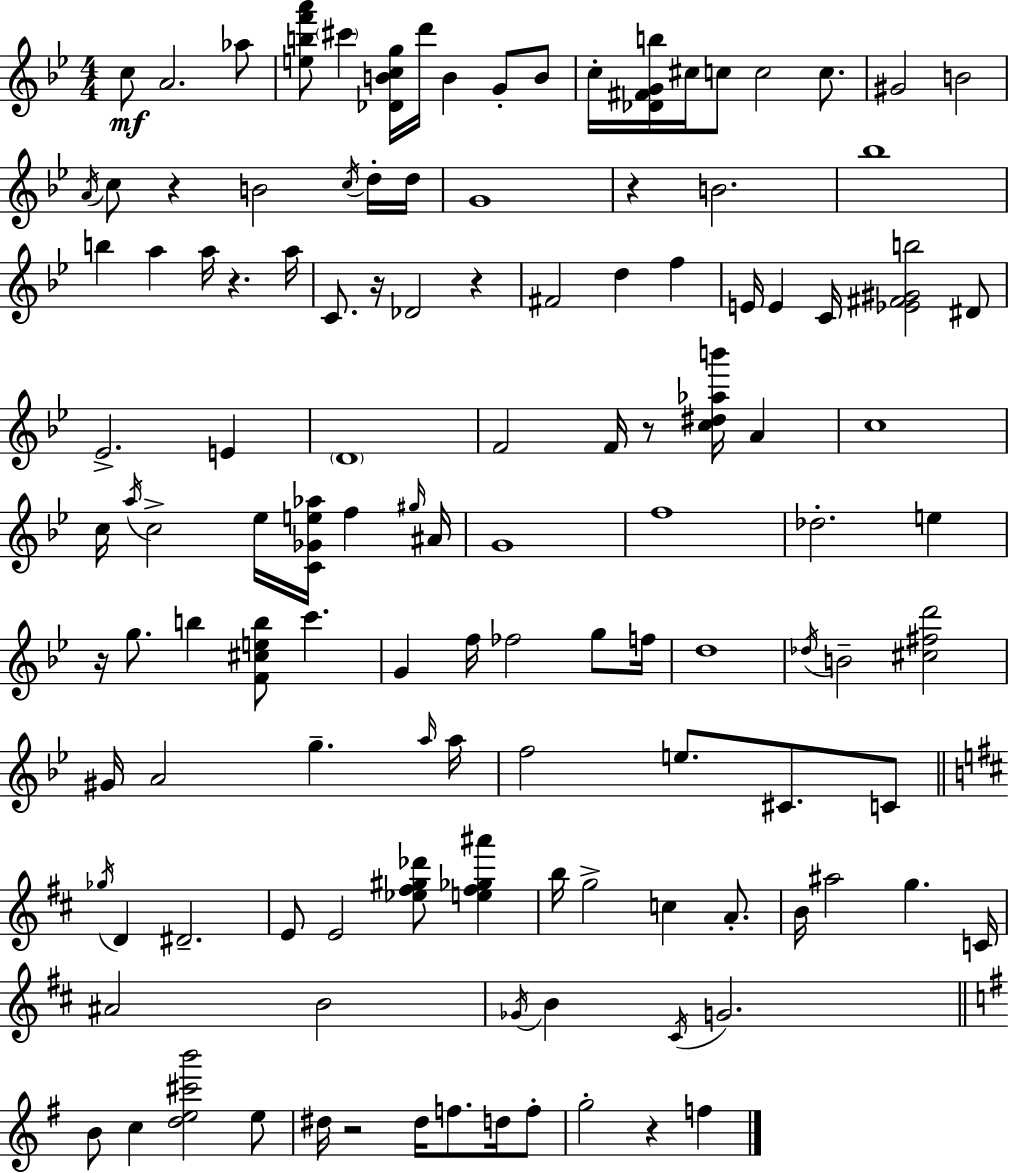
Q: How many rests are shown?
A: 9